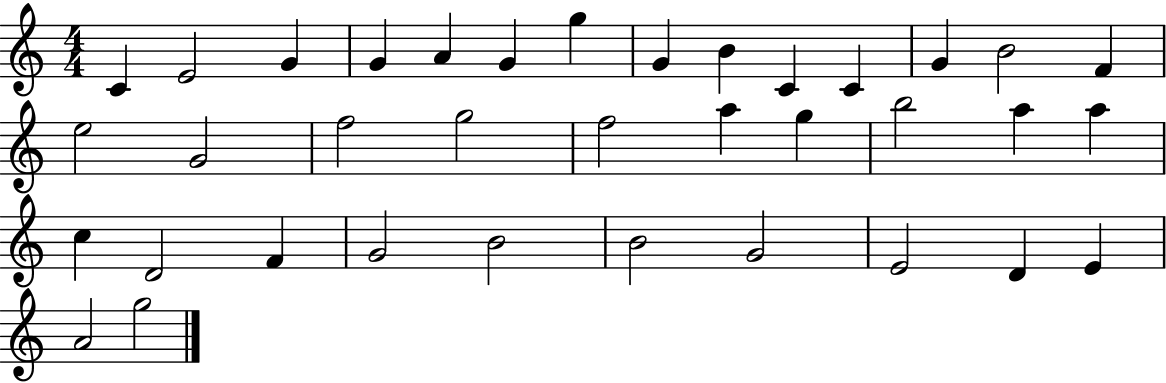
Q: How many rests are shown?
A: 0